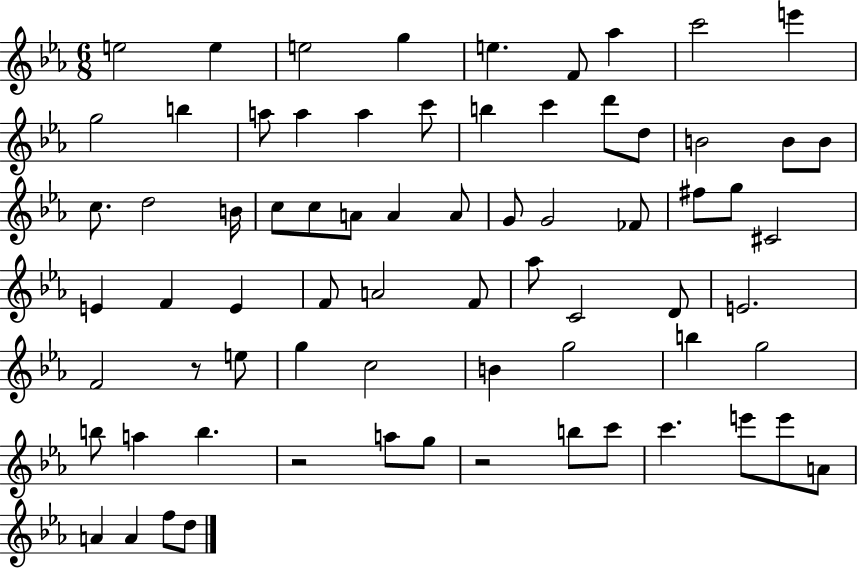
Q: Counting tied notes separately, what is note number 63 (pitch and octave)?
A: E6